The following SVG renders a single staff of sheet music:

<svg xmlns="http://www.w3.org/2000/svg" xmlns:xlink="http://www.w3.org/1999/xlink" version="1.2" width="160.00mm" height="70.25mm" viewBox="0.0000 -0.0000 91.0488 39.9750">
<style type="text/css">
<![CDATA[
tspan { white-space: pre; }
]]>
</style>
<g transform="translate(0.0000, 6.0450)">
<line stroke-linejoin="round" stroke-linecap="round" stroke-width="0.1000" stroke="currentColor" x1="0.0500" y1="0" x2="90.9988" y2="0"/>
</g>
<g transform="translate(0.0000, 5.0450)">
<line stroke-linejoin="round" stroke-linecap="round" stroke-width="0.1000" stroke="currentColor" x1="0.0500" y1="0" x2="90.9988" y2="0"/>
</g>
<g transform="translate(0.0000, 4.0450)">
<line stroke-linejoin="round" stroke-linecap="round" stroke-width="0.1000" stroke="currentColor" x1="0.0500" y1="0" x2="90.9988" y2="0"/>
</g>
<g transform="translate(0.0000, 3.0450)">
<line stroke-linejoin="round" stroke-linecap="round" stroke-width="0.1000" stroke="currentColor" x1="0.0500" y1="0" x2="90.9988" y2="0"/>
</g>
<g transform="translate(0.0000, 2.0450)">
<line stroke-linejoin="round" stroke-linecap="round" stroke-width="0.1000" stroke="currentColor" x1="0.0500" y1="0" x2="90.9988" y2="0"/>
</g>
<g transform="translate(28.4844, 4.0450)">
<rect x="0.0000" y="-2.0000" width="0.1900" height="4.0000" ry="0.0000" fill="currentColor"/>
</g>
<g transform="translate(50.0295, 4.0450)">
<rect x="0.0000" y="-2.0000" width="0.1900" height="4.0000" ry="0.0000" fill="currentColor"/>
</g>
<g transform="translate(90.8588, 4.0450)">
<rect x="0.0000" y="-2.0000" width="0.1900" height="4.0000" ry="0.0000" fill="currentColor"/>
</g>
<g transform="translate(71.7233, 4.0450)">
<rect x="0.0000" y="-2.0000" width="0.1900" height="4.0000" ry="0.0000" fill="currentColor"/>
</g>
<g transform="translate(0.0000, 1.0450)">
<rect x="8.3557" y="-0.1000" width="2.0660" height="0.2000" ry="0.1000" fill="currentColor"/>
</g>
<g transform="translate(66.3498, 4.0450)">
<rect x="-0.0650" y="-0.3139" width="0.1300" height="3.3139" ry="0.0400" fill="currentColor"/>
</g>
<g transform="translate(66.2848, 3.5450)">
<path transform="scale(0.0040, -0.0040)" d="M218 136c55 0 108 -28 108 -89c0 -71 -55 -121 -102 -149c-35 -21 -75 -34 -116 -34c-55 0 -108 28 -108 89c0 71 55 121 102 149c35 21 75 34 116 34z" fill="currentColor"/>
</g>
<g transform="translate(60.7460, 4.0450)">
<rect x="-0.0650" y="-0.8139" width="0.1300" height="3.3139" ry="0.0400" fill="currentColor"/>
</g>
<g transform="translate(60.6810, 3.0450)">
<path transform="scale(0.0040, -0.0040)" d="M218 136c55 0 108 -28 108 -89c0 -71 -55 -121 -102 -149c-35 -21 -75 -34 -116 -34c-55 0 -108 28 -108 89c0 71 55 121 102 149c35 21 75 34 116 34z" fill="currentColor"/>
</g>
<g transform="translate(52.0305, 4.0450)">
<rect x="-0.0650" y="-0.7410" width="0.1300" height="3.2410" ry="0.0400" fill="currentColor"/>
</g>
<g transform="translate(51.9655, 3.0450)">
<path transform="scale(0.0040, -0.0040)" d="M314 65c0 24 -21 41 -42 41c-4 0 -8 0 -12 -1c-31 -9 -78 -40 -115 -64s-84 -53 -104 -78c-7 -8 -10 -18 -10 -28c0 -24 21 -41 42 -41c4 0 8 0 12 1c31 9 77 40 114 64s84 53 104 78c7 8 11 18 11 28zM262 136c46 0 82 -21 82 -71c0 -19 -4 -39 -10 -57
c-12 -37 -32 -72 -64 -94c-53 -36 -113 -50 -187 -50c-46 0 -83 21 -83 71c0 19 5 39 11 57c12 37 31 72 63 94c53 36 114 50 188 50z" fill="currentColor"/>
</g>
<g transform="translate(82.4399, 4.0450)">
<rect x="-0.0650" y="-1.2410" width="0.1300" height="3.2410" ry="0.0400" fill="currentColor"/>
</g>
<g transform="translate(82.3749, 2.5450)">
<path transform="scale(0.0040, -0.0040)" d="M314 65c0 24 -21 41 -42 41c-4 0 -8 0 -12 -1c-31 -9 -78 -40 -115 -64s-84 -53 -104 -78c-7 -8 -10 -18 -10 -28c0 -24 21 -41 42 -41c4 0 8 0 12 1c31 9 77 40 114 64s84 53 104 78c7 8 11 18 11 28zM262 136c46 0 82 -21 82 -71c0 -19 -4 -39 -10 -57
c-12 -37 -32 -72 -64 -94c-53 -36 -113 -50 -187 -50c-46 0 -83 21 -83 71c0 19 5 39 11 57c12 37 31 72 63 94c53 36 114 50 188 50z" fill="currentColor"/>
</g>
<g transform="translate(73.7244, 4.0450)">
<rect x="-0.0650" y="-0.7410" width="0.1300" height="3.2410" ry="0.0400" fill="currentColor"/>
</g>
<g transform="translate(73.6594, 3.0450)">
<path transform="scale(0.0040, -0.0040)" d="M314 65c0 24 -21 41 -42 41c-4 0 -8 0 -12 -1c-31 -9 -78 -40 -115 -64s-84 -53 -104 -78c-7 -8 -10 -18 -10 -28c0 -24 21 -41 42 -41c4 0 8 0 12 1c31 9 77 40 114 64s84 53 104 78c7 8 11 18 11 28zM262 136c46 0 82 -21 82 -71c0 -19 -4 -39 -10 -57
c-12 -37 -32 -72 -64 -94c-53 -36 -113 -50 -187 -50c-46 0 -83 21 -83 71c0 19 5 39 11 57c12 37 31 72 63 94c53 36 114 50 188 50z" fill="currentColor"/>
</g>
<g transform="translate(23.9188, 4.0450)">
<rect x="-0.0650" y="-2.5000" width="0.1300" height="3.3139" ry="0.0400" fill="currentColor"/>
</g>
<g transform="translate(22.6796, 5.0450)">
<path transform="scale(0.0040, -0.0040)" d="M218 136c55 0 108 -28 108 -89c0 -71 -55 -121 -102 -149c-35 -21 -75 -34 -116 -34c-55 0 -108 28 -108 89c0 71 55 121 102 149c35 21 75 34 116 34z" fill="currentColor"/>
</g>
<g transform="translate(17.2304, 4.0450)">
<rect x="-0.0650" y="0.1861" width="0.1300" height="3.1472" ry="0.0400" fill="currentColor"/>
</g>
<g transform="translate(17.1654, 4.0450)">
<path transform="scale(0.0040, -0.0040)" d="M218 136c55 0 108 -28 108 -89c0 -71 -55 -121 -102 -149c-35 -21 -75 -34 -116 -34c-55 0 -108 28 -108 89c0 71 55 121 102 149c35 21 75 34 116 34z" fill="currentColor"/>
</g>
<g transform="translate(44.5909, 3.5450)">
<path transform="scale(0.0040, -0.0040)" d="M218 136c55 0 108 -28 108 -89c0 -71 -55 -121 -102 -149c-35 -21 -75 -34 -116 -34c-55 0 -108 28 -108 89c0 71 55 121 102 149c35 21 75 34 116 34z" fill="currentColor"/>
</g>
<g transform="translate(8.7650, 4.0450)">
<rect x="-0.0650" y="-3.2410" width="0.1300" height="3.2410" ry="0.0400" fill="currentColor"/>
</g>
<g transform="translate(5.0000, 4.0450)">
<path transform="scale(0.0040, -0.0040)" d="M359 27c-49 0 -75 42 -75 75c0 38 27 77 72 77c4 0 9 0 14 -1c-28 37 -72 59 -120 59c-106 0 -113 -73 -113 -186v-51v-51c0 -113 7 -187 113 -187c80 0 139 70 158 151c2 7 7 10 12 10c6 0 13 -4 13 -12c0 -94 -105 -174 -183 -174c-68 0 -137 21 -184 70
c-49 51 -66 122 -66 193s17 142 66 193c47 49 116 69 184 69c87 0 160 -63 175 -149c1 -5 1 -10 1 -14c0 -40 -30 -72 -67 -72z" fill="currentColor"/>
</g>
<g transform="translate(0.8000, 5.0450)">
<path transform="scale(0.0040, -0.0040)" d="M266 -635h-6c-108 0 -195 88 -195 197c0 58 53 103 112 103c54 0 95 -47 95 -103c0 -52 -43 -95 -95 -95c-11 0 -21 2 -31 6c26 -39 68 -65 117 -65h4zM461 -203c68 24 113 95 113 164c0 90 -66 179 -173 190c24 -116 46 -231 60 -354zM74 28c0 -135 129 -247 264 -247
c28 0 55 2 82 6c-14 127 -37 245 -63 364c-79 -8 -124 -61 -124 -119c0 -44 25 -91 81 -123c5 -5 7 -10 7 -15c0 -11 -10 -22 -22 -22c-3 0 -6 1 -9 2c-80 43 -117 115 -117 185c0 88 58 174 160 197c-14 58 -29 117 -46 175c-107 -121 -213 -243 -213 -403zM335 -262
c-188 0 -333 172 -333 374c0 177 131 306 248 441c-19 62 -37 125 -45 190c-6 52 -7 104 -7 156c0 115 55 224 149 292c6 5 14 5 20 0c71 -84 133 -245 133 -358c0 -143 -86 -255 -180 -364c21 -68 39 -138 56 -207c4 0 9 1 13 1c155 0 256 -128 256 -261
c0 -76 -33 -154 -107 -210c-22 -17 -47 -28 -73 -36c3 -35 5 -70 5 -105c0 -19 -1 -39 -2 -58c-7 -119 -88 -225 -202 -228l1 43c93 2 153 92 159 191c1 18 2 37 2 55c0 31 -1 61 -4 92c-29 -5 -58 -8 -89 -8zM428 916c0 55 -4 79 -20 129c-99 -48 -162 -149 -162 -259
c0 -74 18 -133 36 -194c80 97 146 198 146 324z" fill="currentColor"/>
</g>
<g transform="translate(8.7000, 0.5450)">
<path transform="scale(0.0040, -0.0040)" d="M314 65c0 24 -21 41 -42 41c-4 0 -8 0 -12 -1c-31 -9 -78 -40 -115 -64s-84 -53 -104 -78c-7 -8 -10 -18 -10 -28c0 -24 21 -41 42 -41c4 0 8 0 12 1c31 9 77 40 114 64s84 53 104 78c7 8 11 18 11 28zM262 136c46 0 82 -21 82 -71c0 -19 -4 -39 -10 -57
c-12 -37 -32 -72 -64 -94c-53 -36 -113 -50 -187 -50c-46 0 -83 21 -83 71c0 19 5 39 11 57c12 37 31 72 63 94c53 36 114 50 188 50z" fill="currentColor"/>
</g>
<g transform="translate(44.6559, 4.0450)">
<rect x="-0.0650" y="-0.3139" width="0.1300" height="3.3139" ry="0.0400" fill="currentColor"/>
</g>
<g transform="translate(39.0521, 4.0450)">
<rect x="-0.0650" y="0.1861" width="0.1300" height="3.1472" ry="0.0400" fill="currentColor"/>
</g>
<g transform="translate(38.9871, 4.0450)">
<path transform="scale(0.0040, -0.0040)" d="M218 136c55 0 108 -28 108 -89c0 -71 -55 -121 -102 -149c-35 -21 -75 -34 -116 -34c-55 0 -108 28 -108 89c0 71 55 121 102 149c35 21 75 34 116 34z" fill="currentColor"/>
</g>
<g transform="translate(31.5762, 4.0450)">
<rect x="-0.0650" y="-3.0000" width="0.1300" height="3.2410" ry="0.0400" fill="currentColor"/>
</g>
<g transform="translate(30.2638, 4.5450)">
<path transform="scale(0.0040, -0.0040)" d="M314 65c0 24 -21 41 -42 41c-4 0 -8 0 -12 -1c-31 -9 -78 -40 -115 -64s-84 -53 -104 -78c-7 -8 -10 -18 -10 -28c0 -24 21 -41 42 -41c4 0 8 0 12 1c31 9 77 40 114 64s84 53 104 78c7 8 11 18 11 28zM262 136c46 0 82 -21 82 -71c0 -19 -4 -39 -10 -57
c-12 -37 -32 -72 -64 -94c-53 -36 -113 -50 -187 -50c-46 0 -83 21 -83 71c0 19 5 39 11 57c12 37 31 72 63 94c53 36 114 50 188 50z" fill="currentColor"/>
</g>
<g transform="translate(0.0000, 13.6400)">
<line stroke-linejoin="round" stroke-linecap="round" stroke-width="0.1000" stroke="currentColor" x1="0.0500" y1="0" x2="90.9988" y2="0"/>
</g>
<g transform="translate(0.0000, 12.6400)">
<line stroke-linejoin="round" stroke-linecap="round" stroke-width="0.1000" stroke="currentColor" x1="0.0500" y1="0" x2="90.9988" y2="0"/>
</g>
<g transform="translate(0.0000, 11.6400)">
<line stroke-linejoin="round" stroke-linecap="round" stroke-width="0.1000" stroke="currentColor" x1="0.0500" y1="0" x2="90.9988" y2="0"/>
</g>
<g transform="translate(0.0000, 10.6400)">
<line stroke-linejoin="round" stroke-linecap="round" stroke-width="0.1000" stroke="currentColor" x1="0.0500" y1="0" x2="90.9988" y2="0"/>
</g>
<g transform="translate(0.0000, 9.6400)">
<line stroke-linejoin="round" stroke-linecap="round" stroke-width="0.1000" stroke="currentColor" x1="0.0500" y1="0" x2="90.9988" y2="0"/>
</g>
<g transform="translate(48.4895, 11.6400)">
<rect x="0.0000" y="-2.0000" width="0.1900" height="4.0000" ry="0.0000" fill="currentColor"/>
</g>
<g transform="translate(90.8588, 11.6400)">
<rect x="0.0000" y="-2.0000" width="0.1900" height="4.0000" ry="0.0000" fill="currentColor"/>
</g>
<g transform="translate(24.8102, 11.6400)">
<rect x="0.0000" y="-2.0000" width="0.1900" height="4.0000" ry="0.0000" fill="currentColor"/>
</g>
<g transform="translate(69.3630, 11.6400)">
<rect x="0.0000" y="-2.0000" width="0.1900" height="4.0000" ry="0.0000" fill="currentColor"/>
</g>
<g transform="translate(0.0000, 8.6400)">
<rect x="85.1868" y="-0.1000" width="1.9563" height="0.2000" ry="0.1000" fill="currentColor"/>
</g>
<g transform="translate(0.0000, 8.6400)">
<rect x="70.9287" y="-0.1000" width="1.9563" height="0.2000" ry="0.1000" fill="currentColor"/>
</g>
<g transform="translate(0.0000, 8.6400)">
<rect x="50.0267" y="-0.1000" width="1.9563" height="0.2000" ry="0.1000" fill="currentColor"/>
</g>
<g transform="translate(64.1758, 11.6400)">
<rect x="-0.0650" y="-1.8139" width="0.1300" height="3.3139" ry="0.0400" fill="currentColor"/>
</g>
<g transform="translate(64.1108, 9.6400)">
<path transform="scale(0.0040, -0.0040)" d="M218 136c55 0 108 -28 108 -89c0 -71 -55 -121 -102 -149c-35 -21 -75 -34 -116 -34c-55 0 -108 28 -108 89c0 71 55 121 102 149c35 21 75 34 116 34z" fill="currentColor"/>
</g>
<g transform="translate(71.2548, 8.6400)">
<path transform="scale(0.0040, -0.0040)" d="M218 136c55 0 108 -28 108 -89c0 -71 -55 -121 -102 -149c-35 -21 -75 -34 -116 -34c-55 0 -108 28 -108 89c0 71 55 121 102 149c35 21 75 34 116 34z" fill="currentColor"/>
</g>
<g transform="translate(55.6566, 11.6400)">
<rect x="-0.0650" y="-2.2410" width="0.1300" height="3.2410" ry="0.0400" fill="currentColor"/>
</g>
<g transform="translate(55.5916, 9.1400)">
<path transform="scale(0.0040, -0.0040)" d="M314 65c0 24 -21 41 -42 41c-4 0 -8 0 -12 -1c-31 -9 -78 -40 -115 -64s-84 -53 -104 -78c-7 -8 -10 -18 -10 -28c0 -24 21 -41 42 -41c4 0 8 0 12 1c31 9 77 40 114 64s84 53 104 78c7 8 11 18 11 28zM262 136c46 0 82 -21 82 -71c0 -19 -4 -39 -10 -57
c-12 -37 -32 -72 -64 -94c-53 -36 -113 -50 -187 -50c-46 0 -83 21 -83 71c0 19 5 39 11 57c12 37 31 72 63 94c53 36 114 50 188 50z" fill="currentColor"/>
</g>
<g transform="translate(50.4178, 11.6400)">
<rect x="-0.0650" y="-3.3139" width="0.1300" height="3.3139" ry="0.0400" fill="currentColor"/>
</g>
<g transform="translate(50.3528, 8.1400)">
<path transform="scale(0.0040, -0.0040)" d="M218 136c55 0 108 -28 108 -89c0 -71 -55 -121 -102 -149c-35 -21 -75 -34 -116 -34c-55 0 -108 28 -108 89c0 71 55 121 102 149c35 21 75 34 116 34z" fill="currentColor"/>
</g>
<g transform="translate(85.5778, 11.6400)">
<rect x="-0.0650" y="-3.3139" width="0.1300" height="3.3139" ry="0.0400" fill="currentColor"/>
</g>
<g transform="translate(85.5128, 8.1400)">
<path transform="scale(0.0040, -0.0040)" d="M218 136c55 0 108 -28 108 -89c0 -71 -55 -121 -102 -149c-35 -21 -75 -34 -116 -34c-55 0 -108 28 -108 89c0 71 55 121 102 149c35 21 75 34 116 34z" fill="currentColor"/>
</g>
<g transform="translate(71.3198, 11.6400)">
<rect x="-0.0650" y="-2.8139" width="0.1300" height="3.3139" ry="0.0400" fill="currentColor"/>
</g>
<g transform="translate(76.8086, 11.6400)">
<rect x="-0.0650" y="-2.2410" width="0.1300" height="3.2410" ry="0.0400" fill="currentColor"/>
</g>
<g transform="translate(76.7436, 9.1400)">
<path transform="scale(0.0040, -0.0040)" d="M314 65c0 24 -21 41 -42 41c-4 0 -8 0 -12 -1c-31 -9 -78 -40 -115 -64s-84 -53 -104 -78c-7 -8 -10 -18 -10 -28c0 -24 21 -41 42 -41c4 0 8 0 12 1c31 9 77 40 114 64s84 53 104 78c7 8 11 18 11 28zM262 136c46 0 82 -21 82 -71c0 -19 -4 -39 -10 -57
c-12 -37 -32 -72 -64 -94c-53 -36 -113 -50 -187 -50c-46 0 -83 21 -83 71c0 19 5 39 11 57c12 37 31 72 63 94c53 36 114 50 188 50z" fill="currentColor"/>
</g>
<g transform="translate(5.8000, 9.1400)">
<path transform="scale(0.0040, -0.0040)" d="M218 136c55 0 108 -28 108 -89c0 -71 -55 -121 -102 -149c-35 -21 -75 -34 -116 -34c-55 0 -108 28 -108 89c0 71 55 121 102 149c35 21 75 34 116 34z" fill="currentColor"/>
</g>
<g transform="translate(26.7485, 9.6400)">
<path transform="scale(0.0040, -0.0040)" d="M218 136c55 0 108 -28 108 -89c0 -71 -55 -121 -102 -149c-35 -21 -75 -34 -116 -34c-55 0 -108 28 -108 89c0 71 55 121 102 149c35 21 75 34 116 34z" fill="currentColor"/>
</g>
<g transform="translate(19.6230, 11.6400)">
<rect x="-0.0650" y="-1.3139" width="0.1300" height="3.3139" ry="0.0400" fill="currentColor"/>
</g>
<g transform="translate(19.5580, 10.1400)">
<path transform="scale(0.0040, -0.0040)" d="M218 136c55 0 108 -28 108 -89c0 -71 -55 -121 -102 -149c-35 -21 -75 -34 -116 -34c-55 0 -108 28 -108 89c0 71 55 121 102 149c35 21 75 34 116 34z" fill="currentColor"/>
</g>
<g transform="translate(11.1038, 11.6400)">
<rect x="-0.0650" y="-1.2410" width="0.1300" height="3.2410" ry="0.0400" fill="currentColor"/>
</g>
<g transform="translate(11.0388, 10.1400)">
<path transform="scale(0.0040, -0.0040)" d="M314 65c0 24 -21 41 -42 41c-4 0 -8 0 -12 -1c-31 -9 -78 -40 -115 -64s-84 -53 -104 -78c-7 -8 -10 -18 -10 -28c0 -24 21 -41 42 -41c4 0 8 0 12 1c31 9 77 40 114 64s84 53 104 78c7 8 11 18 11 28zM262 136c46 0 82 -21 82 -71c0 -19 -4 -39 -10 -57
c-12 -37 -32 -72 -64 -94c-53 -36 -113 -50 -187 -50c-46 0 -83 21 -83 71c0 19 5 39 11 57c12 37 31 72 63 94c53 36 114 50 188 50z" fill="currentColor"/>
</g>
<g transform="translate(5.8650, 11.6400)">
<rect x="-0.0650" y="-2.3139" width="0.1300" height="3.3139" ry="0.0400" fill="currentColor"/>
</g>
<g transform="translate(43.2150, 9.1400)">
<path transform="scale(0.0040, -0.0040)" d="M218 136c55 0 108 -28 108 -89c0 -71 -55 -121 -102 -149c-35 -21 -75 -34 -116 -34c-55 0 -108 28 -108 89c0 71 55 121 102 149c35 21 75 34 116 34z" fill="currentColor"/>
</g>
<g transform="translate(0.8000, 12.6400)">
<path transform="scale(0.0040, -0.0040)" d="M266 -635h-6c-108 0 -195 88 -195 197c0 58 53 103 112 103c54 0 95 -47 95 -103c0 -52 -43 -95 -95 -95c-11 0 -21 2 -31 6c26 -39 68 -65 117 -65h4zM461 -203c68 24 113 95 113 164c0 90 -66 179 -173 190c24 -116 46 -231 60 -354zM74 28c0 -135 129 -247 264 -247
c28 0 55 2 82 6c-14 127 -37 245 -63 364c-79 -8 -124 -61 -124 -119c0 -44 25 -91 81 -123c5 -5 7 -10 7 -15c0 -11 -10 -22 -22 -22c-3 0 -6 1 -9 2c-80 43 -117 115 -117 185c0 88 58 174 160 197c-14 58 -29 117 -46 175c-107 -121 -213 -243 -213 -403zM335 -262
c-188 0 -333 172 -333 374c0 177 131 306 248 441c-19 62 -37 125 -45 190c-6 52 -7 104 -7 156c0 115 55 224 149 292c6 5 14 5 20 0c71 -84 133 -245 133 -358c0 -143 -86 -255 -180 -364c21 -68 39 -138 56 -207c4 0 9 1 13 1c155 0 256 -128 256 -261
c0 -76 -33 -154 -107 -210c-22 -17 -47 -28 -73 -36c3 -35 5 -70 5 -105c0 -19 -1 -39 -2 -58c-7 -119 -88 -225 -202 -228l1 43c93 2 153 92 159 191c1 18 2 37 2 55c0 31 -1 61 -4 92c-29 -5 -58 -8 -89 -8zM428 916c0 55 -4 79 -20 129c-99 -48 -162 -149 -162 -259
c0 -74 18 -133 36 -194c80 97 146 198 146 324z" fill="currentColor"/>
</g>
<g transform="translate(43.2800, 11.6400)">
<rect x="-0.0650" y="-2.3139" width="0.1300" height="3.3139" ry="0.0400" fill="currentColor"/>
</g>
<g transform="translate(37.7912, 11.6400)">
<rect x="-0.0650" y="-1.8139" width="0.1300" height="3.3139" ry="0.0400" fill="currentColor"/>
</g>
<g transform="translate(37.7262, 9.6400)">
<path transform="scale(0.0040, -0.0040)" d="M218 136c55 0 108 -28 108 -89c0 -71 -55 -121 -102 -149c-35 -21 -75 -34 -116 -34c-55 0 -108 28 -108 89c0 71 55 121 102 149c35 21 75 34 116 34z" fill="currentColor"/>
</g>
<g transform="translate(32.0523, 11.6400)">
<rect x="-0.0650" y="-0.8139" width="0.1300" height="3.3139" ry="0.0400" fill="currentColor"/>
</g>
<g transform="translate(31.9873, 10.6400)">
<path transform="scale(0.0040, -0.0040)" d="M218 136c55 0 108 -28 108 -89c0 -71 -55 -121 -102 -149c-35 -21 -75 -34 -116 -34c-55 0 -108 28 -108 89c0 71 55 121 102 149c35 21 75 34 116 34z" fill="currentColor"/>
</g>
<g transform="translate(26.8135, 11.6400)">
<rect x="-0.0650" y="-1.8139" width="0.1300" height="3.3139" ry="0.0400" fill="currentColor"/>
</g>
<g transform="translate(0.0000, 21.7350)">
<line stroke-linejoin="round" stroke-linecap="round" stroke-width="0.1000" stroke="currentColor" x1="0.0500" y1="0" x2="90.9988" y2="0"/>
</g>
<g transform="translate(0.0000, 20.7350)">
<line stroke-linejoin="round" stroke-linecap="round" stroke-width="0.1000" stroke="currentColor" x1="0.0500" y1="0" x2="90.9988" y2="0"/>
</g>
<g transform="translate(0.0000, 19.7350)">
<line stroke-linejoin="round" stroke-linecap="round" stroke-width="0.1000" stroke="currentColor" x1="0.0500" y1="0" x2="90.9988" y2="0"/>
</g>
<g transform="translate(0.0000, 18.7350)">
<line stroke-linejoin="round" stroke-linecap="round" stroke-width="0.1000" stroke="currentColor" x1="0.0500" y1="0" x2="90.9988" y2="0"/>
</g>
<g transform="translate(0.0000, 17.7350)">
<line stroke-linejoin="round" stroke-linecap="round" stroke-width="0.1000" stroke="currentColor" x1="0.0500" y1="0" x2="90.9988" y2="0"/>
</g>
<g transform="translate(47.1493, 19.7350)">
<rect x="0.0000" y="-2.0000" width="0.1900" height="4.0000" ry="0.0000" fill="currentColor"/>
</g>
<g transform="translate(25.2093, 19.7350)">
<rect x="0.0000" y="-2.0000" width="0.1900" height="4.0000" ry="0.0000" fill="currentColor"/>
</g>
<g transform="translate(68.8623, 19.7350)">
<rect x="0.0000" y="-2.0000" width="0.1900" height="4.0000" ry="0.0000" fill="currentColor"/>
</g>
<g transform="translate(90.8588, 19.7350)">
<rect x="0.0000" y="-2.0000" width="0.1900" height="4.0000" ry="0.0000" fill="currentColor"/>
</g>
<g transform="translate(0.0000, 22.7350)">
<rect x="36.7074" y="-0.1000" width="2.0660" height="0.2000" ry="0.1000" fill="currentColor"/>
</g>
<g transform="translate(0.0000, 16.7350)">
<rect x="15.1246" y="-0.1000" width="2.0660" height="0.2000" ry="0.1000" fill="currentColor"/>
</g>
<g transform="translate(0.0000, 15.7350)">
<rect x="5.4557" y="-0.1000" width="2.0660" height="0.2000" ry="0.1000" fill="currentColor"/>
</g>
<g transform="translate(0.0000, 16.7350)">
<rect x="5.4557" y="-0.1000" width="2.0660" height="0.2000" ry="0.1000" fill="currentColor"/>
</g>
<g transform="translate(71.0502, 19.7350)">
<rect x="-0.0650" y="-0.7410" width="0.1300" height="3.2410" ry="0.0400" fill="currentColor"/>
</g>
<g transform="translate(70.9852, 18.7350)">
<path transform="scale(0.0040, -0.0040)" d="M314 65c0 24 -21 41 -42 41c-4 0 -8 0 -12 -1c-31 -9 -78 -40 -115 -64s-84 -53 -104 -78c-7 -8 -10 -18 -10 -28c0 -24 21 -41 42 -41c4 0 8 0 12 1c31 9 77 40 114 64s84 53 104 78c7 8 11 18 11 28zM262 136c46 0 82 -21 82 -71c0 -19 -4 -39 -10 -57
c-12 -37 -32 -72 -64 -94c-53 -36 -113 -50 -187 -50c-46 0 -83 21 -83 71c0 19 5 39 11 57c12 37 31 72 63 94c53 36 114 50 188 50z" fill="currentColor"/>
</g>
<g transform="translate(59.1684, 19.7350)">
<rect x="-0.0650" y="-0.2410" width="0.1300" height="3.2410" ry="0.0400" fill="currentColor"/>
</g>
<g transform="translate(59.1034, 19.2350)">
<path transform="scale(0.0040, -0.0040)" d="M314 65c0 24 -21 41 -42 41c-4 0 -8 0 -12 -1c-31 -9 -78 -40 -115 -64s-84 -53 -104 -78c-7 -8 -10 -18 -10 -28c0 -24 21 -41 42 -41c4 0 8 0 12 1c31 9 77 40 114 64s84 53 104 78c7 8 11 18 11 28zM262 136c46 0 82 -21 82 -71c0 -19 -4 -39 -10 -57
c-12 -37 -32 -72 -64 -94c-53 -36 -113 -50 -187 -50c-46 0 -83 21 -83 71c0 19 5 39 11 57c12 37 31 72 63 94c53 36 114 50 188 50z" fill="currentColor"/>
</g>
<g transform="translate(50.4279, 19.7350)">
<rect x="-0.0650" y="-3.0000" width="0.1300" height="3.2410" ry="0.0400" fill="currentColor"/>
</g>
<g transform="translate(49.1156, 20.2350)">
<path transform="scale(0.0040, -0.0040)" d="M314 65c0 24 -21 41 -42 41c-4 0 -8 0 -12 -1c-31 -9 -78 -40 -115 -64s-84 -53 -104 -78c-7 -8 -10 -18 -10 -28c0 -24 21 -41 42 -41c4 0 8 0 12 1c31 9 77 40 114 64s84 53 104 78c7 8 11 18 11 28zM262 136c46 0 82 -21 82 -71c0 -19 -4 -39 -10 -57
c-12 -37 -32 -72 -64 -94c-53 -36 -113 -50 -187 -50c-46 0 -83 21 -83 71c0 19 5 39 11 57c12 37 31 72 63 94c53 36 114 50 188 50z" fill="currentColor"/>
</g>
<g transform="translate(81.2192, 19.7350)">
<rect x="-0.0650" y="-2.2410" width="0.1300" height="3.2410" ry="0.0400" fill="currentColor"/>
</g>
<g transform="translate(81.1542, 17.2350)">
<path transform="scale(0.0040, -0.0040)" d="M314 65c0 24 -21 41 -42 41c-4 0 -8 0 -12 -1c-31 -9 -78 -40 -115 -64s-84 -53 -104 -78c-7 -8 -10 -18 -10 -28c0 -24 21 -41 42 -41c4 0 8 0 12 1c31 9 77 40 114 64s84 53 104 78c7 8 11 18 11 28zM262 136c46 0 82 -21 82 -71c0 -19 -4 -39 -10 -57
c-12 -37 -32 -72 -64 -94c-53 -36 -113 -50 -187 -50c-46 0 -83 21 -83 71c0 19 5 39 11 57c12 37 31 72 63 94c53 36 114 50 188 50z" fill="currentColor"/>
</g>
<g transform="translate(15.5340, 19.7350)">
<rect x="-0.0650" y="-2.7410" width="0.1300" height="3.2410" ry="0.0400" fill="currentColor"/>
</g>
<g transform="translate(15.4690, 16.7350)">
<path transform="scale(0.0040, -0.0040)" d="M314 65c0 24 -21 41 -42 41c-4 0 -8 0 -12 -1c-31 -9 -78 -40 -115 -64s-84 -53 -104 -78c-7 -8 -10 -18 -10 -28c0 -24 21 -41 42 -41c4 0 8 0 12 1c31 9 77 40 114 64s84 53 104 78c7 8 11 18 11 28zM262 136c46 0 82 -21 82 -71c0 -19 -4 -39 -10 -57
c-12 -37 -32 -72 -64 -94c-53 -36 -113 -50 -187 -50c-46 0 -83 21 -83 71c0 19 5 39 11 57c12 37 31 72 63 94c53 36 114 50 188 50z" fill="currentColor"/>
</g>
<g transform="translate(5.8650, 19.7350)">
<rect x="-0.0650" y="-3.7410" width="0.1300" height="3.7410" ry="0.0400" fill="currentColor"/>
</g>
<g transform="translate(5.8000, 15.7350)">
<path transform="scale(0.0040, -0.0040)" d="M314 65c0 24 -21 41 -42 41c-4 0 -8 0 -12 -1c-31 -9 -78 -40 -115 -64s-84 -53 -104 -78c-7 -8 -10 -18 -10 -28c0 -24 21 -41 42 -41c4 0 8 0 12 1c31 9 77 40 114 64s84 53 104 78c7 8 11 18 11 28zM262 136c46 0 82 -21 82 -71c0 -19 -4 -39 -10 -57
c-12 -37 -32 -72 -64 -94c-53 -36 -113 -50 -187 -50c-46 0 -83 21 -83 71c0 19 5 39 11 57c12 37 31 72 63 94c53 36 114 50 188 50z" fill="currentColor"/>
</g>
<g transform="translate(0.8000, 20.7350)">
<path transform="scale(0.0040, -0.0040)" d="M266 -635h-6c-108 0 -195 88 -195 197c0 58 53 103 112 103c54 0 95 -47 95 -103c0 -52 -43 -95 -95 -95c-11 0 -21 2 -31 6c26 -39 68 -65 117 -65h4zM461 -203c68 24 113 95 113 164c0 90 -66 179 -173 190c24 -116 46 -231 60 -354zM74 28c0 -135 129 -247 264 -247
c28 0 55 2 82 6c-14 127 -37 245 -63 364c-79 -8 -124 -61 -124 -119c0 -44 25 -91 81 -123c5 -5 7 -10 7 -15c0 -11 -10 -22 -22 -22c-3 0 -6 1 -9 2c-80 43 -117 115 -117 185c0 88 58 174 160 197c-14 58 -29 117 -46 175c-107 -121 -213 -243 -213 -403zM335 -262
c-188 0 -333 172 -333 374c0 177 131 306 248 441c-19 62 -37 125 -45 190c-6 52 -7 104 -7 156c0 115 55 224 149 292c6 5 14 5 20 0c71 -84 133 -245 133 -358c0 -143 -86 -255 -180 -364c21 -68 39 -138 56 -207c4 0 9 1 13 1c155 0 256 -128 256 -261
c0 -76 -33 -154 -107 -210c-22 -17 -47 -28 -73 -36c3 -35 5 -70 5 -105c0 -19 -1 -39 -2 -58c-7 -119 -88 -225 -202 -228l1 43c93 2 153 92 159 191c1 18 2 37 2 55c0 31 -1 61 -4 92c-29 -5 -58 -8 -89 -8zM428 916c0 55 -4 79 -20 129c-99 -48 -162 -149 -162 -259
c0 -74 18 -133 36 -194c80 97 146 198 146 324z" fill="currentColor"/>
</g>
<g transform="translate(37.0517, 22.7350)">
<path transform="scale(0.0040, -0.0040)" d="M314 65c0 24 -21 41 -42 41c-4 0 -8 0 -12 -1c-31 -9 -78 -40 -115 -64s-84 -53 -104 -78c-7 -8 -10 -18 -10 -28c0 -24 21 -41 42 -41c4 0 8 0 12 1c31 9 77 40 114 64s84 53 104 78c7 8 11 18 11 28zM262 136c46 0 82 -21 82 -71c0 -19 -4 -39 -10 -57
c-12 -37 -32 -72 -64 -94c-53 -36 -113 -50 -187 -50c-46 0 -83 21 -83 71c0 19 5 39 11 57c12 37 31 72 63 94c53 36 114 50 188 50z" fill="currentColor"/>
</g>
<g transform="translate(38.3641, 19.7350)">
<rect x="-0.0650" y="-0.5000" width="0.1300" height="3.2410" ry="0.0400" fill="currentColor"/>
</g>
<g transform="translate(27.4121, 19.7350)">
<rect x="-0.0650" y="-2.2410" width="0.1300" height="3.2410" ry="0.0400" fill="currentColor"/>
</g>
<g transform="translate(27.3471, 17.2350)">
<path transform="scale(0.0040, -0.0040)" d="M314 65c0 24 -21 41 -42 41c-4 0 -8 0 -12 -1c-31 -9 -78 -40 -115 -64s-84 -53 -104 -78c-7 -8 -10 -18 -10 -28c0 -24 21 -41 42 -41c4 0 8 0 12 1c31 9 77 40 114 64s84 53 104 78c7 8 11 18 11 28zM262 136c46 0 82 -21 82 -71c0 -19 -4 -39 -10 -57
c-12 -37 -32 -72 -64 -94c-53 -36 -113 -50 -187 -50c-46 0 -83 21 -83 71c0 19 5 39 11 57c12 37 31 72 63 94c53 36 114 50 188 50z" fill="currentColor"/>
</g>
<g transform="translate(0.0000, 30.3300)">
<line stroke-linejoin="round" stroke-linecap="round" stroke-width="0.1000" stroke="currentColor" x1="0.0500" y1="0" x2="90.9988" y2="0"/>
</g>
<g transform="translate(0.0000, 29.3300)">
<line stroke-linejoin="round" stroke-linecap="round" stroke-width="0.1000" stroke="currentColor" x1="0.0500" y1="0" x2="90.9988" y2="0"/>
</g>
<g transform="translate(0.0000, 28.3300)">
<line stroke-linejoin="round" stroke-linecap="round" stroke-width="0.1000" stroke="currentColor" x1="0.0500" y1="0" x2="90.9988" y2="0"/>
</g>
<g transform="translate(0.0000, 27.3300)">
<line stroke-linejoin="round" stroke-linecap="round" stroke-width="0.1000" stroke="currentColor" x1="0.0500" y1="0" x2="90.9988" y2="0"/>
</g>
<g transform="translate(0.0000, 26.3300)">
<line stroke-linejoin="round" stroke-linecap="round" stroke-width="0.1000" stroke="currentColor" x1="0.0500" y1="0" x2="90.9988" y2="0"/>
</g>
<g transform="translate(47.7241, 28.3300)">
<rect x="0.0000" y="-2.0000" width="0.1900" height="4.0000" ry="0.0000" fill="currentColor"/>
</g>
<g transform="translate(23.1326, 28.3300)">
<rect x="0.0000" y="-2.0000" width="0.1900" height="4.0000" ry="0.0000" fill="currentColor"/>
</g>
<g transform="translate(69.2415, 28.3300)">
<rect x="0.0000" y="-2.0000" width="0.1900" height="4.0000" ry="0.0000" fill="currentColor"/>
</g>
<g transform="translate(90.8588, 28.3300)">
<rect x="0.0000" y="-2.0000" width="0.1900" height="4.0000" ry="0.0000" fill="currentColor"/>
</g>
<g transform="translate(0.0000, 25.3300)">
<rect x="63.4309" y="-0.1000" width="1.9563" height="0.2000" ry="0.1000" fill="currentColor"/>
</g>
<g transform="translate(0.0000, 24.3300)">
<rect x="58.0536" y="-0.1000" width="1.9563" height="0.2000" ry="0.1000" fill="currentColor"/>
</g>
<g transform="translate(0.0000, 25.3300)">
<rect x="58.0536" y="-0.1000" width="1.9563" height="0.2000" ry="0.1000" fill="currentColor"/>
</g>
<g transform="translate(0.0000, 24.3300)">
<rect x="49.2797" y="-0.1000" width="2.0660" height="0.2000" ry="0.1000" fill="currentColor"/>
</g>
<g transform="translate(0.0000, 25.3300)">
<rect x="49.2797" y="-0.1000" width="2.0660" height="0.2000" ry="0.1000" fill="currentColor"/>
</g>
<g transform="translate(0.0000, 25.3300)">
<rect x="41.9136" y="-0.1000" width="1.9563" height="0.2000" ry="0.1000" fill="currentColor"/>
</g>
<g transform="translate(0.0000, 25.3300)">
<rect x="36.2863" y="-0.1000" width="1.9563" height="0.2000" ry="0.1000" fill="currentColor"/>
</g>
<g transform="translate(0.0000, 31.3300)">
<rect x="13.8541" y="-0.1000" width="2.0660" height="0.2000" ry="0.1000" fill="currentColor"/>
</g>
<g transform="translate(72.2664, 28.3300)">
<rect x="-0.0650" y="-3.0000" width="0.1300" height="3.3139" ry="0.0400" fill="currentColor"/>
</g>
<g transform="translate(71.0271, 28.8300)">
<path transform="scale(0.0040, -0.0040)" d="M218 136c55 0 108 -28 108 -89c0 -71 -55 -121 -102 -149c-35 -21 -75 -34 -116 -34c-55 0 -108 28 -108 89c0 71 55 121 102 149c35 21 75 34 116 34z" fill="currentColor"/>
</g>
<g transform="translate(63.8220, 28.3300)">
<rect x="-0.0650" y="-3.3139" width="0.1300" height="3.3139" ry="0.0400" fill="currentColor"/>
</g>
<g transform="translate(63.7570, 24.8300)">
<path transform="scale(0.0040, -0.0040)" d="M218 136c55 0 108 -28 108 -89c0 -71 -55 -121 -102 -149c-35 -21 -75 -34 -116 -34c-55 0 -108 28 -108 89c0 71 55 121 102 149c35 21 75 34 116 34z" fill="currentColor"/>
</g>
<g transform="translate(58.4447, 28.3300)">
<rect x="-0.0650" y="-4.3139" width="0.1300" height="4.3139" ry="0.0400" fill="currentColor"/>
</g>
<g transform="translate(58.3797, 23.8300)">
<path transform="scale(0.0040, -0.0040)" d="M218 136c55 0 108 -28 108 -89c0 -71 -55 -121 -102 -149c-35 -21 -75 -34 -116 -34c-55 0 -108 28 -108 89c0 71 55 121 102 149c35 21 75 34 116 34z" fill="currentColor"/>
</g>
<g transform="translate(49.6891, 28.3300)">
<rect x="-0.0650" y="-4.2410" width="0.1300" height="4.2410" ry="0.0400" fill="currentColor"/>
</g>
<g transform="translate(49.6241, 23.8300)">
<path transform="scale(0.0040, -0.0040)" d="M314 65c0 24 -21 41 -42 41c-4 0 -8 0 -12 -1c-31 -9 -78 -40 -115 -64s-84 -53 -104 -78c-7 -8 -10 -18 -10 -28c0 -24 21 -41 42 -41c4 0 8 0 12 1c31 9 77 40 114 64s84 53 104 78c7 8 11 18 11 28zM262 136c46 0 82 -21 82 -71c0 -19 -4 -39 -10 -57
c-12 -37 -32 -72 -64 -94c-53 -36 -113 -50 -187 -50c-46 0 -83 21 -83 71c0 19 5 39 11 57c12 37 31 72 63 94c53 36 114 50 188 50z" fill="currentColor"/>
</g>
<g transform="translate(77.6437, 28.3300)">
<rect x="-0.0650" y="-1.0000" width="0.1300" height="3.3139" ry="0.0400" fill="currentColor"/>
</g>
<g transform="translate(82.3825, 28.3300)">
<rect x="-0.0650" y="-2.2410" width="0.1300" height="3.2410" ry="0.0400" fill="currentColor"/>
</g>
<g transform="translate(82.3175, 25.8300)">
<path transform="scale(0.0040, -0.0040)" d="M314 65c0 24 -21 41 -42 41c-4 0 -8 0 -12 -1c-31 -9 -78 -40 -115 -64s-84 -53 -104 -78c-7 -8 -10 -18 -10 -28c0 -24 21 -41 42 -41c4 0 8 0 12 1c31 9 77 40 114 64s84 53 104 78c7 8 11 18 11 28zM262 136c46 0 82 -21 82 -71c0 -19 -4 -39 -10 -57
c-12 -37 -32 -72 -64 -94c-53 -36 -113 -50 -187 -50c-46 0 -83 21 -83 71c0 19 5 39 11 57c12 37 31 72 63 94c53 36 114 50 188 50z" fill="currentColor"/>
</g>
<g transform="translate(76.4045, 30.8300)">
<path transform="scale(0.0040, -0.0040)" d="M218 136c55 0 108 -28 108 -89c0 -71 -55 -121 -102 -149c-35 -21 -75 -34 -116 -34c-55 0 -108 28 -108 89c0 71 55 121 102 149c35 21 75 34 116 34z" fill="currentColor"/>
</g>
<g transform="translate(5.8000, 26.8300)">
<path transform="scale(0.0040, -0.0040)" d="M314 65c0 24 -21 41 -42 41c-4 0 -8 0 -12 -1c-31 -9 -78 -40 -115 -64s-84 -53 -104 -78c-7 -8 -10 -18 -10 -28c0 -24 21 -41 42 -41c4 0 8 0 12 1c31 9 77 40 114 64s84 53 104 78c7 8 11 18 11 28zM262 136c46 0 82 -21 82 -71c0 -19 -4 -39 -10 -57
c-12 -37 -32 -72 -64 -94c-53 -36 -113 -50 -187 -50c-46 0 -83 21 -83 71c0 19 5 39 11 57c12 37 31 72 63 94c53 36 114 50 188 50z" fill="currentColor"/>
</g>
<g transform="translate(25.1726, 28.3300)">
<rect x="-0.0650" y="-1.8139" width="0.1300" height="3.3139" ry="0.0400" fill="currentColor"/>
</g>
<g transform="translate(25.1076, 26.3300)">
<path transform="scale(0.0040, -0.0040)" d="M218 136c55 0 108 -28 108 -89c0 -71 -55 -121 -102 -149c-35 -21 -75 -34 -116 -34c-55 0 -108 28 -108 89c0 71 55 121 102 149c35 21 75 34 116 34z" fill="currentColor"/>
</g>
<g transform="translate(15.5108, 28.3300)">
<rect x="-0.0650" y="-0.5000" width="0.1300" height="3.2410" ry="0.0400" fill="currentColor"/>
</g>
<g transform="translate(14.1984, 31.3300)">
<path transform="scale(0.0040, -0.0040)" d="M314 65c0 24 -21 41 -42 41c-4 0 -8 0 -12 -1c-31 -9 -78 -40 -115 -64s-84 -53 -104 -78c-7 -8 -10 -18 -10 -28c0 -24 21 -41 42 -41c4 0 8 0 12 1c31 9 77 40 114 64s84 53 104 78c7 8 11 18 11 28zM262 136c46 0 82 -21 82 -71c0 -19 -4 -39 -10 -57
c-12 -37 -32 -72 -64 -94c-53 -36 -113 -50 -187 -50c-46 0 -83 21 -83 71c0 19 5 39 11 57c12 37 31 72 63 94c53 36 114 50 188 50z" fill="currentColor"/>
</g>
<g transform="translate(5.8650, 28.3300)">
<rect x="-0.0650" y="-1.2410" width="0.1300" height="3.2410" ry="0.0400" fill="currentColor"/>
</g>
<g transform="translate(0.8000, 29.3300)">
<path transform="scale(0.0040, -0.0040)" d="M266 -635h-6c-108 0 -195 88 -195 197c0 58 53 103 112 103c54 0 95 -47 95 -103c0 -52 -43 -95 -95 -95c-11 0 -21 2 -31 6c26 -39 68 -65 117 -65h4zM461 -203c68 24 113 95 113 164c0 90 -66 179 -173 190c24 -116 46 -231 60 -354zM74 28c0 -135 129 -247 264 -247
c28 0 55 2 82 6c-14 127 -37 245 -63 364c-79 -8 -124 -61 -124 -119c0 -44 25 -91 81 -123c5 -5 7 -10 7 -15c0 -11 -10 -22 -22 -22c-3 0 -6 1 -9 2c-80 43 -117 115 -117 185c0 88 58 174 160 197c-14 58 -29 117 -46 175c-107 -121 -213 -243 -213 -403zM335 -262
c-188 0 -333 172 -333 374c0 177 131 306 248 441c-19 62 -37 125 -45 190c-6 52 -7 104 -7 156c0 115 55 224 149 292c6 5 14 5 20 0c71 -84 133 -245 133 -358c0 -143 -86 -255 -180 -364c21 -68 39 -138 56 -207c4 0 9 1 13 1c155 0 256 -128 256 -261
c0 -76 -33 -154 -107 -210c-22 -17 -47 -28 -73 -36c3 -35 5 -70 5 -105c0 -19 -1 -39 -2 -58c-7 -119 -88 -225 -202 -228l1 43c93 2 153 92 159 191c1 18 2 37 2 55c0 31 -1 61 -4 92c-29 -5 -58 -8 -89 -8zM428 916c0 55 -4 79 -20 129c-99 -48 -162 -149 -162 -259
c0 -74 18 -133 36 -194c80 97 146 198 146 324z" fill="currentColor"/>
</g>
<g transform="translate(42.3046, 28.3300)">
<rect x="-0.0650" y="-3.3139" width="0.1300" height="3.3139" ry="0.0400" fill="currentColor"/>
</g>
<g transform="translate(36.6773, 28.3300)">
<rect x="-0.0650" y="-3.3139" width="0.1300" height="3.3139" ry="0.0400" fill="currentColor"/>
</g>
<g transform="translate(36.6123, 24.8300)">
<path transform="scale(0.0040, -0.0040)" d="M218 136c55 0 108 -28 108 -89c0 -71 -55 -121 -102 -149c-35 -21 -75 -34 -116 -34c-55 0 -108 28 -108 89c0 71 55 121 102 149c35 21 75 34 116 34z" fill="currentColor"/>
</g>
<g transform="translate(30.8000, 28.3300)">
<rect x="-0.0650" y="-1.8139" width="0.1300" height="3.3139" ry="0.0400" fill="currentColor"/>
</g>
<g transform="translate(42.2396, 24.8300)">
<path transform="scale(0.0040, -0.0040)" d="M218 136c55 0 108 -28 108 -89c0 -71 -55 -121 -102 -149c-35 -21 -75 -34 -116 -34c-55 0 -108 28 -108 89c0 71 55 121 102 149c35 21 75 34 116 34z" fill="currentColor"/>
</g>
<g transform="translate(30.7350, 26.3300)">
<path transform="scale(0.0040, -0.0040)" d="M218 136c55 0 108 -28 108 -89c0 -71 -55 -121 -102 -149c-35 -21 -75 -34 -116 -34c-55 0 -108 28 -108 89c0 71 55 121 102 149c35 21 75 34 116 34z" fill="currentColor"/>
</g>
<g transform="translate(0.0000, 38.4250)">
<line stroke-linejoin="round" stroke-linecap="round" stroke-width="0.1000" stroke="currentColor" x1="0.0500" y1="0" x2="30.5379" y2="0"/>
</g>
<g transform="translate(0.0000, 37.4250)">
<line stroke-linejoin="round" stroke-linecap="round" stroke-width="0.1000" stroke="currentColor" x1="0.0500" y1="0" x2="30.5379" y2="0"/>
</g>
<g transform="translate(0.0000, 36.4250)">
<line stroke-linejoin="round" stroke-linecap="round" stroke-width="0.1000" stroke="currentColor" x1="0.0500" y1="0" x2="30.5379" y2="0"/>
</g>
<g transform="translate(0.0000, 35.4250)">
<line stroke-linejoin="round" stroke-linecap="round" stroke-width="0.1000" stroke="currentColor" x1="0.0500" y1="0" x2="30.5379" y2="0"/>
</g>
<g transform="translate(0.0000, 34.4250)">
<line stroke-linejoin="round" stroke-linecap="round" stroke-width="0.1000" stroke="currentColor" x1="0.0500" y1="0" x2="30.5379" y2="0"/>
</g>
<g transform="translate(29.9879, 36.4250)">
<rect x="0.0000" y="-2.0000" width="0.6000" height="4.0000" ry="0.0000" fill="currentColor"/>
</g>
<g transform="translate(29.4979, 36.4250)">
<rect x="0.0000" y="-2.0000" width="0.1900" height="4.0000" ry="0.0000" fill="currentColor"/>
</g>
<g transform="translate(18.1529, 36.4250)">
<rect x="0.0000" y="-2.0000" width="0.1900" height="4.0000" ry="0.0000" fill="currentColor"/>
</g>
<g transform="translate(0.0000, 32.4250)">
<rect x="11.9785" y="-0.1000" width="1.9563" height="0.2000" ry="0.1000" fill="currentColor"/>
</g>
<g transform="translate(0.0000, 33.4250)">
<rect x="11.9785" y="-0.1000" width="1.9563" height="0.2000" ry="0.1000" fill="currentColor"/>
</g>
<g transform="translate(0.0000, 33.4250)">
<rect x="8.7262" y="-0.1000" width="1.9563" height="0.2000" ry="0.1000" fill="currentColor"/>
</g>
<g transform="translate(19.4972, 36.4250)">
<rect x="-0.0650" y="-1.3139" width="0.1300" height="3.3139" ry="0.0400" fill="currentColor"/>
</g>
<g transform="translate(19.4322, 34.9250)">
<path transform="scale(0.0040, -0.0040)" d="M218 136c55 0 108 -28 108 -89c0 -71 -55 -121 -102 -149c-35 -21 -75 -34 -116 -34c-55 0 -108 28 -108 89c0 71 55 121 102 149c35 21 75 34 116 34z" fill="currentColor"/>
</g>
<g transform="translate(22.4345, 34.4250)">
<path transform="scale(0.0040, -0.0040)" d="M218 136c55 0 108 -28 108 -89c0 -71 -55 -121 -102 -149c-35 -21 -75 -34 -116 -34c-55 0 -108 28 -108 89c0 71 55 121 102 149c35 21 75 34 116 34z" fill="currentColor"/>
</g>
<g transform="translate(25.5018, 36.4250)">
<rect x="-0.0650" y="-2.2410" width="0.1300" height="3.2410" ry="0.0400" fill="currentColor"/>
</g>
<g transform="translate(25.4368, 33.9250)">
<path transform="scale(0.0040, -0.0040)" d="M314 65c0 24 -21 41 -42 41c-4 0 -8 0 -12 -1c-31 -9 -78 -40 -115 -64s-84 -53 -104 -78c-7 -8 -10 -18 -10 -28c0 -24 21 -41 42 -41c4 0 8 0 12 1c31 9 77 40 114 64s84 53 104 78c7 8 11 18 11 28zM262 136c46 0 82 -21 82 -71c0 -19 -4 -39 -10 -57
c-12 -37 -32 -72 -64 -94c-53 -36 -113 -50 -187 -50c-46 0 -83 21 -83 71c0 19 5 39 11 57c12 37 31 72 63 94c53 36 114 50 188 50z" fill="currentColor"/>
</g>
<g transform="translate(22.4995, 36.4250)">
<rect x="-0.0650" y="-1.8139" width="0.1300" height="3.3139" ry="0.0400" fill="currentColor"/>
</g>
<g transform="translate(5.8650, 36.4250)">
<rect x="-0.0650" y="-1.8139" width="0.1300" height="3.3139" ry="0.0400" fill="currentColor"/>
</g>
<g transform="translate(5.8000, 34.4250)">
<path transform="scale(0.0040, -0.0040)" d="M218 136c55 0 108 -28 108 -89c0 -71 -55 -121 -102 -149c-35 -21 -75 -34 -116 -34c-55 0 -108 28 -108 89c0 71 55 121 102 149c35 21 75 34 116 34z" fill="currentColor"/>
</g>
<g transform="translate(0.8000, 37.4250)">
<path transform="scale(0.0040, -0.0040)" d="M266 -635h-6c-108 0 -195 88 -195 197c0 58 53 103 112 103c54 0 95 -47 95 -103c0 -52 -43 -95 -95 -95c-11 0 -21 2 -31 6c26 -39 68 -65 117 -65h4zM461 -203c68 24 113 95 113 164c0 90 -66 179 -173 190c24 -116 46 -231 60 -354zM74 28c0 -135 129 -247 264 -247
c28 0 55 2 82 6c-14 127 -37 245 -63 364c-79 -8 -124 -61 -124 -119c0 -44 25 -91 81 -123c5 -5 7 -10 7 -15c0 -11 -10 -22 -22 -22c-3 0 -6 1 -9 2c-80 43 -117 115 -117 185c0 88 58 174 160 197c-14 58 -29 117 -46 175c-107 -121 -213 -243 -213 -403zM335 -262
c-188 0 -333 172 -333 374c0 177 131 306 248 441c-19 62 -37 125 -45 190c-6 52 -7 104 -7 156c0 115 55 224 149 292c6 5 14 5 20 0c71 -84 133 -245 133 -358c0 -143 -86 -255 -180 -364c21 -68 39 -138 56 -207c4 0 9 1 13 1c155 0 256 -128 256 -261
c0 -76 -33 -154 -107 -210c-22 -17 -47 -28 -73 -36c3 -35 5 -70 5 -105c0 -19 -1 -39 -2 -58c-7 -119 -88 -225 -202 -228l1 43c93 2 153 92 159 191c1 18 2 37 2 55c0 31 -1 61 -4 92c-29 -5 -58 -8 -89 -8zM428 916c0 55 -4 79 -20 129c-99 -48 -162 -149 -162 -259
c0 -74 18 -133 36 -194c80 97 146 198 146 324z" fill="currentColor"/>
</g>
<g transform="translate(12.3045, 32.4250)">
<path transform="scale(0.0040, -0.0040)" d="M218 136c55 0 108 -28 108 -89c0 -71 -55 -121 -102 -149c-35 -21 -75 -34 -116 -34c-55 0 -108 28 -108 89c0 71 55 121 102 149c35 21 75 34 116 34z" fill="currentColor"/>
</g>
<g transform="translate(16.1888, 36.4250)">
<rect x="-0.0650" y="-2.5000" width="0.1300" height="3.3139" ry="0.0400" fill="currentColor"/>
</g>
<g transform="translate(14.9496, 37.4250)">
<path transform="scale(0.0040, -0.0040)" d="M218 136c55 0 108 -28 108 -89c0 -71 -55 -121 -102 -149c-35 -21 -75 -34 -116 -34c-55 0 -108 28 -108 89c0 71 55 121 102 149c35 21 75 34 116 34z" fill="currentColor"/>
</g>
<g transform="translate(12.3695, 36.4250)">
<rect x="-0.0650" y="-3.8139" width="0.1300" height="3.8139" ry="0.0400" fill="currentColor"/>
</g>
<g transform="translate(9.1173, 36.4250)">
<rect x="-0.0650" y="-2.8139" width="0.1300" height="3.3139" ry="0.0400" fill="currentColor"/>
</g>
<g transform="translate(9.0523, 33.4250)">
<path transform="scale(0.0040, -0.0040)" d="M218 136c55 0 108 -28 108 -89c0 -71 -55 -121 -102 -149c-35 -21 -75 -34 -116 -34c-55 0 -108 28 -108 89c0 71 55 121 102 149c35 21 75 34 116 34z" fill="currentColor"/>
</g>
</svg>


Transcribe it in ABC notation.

X:1
T:
M:C
L:1/8
K:C
b4 B2 G2 | A4 B2 c2 | d4 d2 c2 | d4 e4 |
g2 e4 e2 | f2 d2 f2 g2 | b2 g4 f2 | a2 g4 b2 |
c'4 a4 | g4 C4 | A4 c4 | d4 g4 |
e4 C4 | f2 f2 b2 b2 | d'4 d'2 b2 | A2 D2 g4 |
f2 a2 c'2 G2 | e2 f2 g4 |]